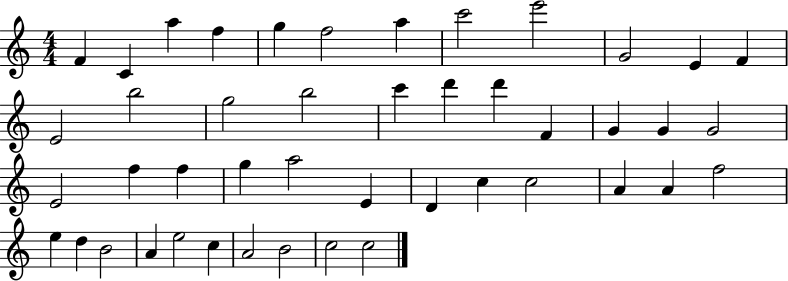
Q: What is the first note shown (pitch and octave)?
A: F4